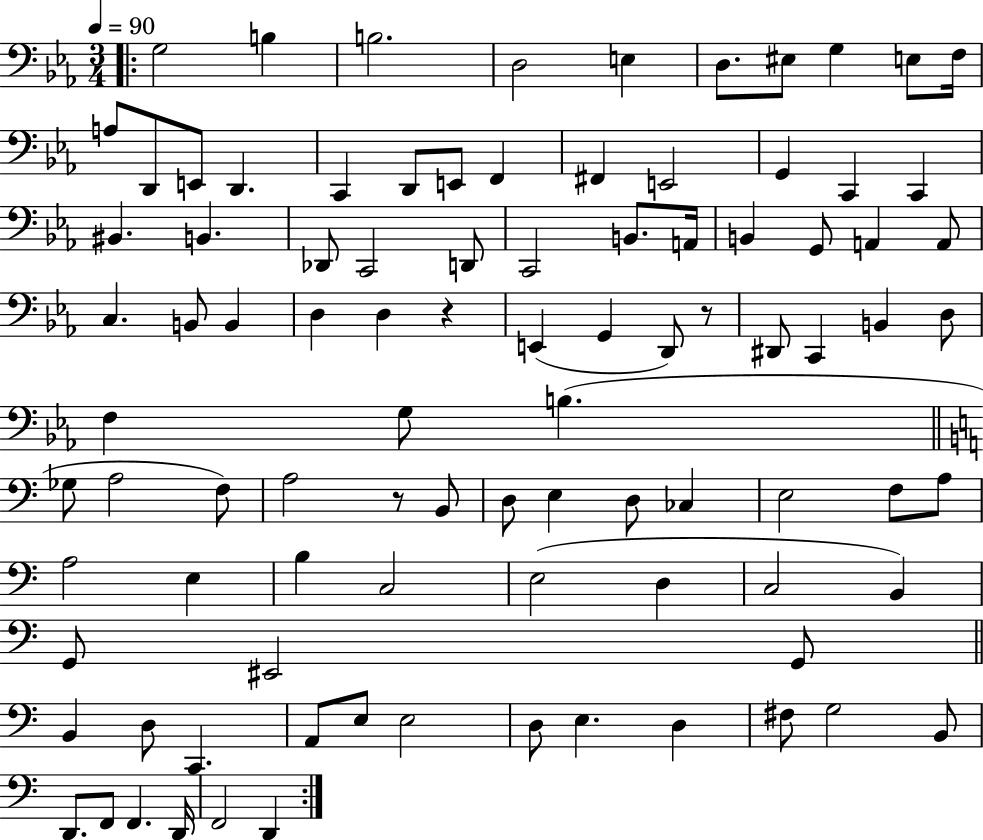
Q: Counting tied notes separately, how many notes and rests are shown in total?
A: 94